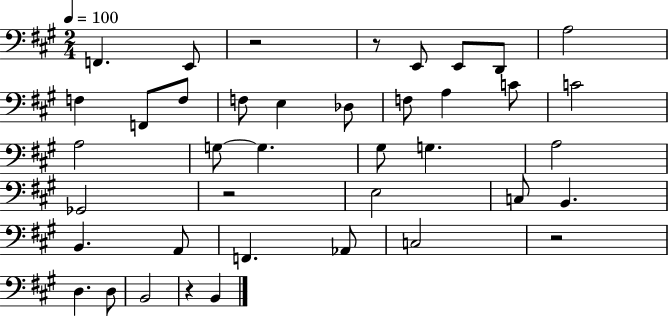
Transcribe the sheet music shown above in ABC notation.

X:1
T:
M:2/4
L:1/8
Q:1/4=100
K:A clef=bass
=F,,3 E,, | z4 | z E,, E,, D,, | A,4 |
=F,2 =F,, =F, | =F, E,2 _D, | =F, A,2 =C | =C4 |
A,4 | =G,- =G,3 | G, =G,3 | A,4 |
_G,,4 | z4 | E,4 | =C, B,,3 |
B,,3 A,, | =F,,3 _A,, | =C,4 | z4 |
D,3 D, | B,,4 | z2 B,,2 |]